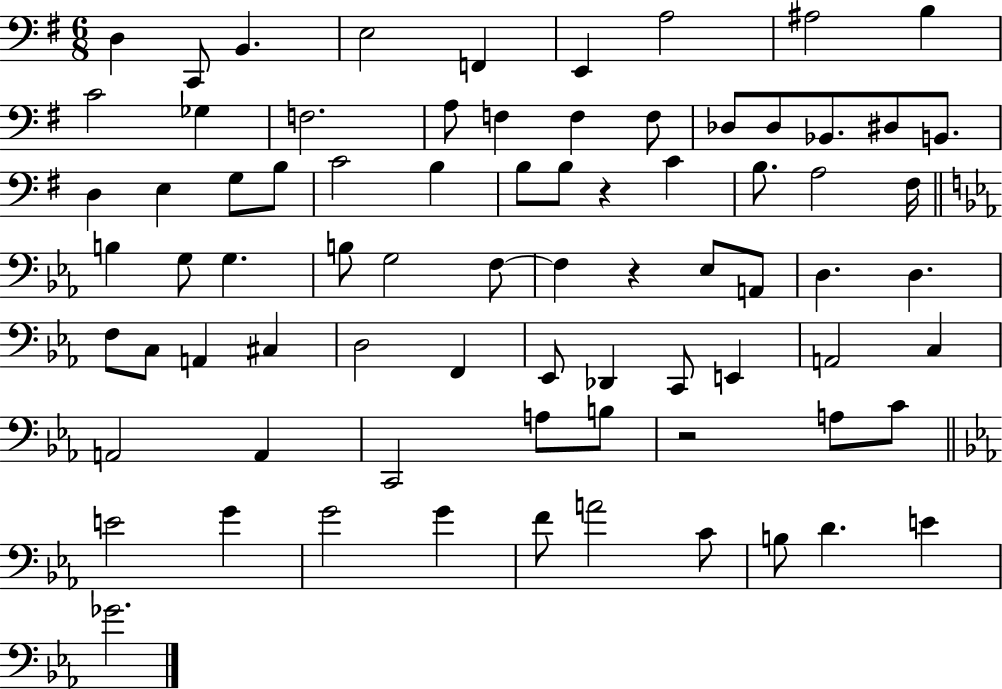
{
  \clef bass
  \numericTimeSignature
  \time 6/8
  \key g \major
  d4 c,8 b,4. | e2 f,4 | e,4 a2 | ais2 b4 | \break c'2 ges4 | f2. | a8 f4 f4 f8 | des8 des8 bes,8. dis8 b,8. | \break d4 e4 g8 b8 | c'2 b4 | b8 b8 r4 c'4 | b8. a2 fis16 | \break \bar "||" \break \key ees \major b4 g8 g4. | b8 g2 f8~ | f4 r4 ees8 a,8 | d4. d4. | \break f8 c8 a,4 cis4 | d2 f,4 | ees,8 des,4 c,8 e,4 | a,2 c4 | \break a,2 a,4 | c,2 a8 b8 | r2 a8 c'8 | \bar "||" \break \key c \minor e'2 g'4 | g'2 g'4 | f'8 a'2 c'8 | b8 d'4. e'4 | \break ges'2. | \bar "|."
}